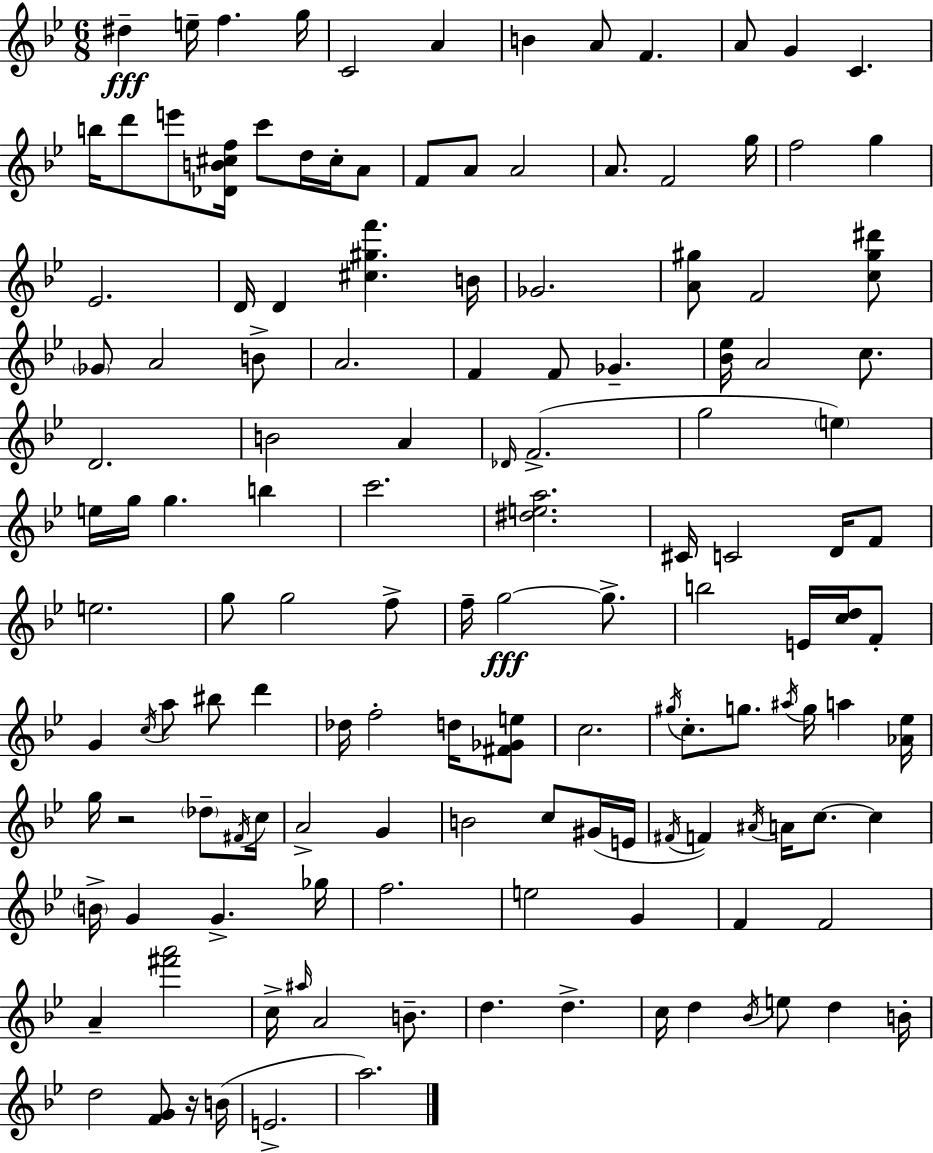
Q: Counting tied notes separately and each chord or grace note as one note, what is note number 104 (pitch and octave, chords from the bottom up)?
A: F4